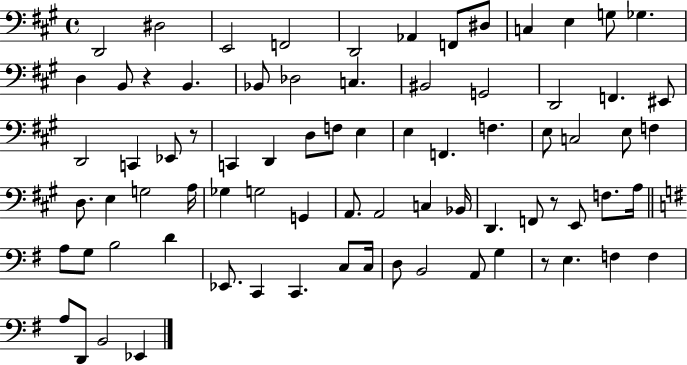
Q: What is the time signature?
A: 4/4